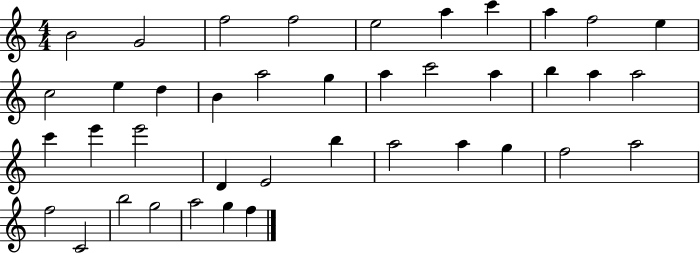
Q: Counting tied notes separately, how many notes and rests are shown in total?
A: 40